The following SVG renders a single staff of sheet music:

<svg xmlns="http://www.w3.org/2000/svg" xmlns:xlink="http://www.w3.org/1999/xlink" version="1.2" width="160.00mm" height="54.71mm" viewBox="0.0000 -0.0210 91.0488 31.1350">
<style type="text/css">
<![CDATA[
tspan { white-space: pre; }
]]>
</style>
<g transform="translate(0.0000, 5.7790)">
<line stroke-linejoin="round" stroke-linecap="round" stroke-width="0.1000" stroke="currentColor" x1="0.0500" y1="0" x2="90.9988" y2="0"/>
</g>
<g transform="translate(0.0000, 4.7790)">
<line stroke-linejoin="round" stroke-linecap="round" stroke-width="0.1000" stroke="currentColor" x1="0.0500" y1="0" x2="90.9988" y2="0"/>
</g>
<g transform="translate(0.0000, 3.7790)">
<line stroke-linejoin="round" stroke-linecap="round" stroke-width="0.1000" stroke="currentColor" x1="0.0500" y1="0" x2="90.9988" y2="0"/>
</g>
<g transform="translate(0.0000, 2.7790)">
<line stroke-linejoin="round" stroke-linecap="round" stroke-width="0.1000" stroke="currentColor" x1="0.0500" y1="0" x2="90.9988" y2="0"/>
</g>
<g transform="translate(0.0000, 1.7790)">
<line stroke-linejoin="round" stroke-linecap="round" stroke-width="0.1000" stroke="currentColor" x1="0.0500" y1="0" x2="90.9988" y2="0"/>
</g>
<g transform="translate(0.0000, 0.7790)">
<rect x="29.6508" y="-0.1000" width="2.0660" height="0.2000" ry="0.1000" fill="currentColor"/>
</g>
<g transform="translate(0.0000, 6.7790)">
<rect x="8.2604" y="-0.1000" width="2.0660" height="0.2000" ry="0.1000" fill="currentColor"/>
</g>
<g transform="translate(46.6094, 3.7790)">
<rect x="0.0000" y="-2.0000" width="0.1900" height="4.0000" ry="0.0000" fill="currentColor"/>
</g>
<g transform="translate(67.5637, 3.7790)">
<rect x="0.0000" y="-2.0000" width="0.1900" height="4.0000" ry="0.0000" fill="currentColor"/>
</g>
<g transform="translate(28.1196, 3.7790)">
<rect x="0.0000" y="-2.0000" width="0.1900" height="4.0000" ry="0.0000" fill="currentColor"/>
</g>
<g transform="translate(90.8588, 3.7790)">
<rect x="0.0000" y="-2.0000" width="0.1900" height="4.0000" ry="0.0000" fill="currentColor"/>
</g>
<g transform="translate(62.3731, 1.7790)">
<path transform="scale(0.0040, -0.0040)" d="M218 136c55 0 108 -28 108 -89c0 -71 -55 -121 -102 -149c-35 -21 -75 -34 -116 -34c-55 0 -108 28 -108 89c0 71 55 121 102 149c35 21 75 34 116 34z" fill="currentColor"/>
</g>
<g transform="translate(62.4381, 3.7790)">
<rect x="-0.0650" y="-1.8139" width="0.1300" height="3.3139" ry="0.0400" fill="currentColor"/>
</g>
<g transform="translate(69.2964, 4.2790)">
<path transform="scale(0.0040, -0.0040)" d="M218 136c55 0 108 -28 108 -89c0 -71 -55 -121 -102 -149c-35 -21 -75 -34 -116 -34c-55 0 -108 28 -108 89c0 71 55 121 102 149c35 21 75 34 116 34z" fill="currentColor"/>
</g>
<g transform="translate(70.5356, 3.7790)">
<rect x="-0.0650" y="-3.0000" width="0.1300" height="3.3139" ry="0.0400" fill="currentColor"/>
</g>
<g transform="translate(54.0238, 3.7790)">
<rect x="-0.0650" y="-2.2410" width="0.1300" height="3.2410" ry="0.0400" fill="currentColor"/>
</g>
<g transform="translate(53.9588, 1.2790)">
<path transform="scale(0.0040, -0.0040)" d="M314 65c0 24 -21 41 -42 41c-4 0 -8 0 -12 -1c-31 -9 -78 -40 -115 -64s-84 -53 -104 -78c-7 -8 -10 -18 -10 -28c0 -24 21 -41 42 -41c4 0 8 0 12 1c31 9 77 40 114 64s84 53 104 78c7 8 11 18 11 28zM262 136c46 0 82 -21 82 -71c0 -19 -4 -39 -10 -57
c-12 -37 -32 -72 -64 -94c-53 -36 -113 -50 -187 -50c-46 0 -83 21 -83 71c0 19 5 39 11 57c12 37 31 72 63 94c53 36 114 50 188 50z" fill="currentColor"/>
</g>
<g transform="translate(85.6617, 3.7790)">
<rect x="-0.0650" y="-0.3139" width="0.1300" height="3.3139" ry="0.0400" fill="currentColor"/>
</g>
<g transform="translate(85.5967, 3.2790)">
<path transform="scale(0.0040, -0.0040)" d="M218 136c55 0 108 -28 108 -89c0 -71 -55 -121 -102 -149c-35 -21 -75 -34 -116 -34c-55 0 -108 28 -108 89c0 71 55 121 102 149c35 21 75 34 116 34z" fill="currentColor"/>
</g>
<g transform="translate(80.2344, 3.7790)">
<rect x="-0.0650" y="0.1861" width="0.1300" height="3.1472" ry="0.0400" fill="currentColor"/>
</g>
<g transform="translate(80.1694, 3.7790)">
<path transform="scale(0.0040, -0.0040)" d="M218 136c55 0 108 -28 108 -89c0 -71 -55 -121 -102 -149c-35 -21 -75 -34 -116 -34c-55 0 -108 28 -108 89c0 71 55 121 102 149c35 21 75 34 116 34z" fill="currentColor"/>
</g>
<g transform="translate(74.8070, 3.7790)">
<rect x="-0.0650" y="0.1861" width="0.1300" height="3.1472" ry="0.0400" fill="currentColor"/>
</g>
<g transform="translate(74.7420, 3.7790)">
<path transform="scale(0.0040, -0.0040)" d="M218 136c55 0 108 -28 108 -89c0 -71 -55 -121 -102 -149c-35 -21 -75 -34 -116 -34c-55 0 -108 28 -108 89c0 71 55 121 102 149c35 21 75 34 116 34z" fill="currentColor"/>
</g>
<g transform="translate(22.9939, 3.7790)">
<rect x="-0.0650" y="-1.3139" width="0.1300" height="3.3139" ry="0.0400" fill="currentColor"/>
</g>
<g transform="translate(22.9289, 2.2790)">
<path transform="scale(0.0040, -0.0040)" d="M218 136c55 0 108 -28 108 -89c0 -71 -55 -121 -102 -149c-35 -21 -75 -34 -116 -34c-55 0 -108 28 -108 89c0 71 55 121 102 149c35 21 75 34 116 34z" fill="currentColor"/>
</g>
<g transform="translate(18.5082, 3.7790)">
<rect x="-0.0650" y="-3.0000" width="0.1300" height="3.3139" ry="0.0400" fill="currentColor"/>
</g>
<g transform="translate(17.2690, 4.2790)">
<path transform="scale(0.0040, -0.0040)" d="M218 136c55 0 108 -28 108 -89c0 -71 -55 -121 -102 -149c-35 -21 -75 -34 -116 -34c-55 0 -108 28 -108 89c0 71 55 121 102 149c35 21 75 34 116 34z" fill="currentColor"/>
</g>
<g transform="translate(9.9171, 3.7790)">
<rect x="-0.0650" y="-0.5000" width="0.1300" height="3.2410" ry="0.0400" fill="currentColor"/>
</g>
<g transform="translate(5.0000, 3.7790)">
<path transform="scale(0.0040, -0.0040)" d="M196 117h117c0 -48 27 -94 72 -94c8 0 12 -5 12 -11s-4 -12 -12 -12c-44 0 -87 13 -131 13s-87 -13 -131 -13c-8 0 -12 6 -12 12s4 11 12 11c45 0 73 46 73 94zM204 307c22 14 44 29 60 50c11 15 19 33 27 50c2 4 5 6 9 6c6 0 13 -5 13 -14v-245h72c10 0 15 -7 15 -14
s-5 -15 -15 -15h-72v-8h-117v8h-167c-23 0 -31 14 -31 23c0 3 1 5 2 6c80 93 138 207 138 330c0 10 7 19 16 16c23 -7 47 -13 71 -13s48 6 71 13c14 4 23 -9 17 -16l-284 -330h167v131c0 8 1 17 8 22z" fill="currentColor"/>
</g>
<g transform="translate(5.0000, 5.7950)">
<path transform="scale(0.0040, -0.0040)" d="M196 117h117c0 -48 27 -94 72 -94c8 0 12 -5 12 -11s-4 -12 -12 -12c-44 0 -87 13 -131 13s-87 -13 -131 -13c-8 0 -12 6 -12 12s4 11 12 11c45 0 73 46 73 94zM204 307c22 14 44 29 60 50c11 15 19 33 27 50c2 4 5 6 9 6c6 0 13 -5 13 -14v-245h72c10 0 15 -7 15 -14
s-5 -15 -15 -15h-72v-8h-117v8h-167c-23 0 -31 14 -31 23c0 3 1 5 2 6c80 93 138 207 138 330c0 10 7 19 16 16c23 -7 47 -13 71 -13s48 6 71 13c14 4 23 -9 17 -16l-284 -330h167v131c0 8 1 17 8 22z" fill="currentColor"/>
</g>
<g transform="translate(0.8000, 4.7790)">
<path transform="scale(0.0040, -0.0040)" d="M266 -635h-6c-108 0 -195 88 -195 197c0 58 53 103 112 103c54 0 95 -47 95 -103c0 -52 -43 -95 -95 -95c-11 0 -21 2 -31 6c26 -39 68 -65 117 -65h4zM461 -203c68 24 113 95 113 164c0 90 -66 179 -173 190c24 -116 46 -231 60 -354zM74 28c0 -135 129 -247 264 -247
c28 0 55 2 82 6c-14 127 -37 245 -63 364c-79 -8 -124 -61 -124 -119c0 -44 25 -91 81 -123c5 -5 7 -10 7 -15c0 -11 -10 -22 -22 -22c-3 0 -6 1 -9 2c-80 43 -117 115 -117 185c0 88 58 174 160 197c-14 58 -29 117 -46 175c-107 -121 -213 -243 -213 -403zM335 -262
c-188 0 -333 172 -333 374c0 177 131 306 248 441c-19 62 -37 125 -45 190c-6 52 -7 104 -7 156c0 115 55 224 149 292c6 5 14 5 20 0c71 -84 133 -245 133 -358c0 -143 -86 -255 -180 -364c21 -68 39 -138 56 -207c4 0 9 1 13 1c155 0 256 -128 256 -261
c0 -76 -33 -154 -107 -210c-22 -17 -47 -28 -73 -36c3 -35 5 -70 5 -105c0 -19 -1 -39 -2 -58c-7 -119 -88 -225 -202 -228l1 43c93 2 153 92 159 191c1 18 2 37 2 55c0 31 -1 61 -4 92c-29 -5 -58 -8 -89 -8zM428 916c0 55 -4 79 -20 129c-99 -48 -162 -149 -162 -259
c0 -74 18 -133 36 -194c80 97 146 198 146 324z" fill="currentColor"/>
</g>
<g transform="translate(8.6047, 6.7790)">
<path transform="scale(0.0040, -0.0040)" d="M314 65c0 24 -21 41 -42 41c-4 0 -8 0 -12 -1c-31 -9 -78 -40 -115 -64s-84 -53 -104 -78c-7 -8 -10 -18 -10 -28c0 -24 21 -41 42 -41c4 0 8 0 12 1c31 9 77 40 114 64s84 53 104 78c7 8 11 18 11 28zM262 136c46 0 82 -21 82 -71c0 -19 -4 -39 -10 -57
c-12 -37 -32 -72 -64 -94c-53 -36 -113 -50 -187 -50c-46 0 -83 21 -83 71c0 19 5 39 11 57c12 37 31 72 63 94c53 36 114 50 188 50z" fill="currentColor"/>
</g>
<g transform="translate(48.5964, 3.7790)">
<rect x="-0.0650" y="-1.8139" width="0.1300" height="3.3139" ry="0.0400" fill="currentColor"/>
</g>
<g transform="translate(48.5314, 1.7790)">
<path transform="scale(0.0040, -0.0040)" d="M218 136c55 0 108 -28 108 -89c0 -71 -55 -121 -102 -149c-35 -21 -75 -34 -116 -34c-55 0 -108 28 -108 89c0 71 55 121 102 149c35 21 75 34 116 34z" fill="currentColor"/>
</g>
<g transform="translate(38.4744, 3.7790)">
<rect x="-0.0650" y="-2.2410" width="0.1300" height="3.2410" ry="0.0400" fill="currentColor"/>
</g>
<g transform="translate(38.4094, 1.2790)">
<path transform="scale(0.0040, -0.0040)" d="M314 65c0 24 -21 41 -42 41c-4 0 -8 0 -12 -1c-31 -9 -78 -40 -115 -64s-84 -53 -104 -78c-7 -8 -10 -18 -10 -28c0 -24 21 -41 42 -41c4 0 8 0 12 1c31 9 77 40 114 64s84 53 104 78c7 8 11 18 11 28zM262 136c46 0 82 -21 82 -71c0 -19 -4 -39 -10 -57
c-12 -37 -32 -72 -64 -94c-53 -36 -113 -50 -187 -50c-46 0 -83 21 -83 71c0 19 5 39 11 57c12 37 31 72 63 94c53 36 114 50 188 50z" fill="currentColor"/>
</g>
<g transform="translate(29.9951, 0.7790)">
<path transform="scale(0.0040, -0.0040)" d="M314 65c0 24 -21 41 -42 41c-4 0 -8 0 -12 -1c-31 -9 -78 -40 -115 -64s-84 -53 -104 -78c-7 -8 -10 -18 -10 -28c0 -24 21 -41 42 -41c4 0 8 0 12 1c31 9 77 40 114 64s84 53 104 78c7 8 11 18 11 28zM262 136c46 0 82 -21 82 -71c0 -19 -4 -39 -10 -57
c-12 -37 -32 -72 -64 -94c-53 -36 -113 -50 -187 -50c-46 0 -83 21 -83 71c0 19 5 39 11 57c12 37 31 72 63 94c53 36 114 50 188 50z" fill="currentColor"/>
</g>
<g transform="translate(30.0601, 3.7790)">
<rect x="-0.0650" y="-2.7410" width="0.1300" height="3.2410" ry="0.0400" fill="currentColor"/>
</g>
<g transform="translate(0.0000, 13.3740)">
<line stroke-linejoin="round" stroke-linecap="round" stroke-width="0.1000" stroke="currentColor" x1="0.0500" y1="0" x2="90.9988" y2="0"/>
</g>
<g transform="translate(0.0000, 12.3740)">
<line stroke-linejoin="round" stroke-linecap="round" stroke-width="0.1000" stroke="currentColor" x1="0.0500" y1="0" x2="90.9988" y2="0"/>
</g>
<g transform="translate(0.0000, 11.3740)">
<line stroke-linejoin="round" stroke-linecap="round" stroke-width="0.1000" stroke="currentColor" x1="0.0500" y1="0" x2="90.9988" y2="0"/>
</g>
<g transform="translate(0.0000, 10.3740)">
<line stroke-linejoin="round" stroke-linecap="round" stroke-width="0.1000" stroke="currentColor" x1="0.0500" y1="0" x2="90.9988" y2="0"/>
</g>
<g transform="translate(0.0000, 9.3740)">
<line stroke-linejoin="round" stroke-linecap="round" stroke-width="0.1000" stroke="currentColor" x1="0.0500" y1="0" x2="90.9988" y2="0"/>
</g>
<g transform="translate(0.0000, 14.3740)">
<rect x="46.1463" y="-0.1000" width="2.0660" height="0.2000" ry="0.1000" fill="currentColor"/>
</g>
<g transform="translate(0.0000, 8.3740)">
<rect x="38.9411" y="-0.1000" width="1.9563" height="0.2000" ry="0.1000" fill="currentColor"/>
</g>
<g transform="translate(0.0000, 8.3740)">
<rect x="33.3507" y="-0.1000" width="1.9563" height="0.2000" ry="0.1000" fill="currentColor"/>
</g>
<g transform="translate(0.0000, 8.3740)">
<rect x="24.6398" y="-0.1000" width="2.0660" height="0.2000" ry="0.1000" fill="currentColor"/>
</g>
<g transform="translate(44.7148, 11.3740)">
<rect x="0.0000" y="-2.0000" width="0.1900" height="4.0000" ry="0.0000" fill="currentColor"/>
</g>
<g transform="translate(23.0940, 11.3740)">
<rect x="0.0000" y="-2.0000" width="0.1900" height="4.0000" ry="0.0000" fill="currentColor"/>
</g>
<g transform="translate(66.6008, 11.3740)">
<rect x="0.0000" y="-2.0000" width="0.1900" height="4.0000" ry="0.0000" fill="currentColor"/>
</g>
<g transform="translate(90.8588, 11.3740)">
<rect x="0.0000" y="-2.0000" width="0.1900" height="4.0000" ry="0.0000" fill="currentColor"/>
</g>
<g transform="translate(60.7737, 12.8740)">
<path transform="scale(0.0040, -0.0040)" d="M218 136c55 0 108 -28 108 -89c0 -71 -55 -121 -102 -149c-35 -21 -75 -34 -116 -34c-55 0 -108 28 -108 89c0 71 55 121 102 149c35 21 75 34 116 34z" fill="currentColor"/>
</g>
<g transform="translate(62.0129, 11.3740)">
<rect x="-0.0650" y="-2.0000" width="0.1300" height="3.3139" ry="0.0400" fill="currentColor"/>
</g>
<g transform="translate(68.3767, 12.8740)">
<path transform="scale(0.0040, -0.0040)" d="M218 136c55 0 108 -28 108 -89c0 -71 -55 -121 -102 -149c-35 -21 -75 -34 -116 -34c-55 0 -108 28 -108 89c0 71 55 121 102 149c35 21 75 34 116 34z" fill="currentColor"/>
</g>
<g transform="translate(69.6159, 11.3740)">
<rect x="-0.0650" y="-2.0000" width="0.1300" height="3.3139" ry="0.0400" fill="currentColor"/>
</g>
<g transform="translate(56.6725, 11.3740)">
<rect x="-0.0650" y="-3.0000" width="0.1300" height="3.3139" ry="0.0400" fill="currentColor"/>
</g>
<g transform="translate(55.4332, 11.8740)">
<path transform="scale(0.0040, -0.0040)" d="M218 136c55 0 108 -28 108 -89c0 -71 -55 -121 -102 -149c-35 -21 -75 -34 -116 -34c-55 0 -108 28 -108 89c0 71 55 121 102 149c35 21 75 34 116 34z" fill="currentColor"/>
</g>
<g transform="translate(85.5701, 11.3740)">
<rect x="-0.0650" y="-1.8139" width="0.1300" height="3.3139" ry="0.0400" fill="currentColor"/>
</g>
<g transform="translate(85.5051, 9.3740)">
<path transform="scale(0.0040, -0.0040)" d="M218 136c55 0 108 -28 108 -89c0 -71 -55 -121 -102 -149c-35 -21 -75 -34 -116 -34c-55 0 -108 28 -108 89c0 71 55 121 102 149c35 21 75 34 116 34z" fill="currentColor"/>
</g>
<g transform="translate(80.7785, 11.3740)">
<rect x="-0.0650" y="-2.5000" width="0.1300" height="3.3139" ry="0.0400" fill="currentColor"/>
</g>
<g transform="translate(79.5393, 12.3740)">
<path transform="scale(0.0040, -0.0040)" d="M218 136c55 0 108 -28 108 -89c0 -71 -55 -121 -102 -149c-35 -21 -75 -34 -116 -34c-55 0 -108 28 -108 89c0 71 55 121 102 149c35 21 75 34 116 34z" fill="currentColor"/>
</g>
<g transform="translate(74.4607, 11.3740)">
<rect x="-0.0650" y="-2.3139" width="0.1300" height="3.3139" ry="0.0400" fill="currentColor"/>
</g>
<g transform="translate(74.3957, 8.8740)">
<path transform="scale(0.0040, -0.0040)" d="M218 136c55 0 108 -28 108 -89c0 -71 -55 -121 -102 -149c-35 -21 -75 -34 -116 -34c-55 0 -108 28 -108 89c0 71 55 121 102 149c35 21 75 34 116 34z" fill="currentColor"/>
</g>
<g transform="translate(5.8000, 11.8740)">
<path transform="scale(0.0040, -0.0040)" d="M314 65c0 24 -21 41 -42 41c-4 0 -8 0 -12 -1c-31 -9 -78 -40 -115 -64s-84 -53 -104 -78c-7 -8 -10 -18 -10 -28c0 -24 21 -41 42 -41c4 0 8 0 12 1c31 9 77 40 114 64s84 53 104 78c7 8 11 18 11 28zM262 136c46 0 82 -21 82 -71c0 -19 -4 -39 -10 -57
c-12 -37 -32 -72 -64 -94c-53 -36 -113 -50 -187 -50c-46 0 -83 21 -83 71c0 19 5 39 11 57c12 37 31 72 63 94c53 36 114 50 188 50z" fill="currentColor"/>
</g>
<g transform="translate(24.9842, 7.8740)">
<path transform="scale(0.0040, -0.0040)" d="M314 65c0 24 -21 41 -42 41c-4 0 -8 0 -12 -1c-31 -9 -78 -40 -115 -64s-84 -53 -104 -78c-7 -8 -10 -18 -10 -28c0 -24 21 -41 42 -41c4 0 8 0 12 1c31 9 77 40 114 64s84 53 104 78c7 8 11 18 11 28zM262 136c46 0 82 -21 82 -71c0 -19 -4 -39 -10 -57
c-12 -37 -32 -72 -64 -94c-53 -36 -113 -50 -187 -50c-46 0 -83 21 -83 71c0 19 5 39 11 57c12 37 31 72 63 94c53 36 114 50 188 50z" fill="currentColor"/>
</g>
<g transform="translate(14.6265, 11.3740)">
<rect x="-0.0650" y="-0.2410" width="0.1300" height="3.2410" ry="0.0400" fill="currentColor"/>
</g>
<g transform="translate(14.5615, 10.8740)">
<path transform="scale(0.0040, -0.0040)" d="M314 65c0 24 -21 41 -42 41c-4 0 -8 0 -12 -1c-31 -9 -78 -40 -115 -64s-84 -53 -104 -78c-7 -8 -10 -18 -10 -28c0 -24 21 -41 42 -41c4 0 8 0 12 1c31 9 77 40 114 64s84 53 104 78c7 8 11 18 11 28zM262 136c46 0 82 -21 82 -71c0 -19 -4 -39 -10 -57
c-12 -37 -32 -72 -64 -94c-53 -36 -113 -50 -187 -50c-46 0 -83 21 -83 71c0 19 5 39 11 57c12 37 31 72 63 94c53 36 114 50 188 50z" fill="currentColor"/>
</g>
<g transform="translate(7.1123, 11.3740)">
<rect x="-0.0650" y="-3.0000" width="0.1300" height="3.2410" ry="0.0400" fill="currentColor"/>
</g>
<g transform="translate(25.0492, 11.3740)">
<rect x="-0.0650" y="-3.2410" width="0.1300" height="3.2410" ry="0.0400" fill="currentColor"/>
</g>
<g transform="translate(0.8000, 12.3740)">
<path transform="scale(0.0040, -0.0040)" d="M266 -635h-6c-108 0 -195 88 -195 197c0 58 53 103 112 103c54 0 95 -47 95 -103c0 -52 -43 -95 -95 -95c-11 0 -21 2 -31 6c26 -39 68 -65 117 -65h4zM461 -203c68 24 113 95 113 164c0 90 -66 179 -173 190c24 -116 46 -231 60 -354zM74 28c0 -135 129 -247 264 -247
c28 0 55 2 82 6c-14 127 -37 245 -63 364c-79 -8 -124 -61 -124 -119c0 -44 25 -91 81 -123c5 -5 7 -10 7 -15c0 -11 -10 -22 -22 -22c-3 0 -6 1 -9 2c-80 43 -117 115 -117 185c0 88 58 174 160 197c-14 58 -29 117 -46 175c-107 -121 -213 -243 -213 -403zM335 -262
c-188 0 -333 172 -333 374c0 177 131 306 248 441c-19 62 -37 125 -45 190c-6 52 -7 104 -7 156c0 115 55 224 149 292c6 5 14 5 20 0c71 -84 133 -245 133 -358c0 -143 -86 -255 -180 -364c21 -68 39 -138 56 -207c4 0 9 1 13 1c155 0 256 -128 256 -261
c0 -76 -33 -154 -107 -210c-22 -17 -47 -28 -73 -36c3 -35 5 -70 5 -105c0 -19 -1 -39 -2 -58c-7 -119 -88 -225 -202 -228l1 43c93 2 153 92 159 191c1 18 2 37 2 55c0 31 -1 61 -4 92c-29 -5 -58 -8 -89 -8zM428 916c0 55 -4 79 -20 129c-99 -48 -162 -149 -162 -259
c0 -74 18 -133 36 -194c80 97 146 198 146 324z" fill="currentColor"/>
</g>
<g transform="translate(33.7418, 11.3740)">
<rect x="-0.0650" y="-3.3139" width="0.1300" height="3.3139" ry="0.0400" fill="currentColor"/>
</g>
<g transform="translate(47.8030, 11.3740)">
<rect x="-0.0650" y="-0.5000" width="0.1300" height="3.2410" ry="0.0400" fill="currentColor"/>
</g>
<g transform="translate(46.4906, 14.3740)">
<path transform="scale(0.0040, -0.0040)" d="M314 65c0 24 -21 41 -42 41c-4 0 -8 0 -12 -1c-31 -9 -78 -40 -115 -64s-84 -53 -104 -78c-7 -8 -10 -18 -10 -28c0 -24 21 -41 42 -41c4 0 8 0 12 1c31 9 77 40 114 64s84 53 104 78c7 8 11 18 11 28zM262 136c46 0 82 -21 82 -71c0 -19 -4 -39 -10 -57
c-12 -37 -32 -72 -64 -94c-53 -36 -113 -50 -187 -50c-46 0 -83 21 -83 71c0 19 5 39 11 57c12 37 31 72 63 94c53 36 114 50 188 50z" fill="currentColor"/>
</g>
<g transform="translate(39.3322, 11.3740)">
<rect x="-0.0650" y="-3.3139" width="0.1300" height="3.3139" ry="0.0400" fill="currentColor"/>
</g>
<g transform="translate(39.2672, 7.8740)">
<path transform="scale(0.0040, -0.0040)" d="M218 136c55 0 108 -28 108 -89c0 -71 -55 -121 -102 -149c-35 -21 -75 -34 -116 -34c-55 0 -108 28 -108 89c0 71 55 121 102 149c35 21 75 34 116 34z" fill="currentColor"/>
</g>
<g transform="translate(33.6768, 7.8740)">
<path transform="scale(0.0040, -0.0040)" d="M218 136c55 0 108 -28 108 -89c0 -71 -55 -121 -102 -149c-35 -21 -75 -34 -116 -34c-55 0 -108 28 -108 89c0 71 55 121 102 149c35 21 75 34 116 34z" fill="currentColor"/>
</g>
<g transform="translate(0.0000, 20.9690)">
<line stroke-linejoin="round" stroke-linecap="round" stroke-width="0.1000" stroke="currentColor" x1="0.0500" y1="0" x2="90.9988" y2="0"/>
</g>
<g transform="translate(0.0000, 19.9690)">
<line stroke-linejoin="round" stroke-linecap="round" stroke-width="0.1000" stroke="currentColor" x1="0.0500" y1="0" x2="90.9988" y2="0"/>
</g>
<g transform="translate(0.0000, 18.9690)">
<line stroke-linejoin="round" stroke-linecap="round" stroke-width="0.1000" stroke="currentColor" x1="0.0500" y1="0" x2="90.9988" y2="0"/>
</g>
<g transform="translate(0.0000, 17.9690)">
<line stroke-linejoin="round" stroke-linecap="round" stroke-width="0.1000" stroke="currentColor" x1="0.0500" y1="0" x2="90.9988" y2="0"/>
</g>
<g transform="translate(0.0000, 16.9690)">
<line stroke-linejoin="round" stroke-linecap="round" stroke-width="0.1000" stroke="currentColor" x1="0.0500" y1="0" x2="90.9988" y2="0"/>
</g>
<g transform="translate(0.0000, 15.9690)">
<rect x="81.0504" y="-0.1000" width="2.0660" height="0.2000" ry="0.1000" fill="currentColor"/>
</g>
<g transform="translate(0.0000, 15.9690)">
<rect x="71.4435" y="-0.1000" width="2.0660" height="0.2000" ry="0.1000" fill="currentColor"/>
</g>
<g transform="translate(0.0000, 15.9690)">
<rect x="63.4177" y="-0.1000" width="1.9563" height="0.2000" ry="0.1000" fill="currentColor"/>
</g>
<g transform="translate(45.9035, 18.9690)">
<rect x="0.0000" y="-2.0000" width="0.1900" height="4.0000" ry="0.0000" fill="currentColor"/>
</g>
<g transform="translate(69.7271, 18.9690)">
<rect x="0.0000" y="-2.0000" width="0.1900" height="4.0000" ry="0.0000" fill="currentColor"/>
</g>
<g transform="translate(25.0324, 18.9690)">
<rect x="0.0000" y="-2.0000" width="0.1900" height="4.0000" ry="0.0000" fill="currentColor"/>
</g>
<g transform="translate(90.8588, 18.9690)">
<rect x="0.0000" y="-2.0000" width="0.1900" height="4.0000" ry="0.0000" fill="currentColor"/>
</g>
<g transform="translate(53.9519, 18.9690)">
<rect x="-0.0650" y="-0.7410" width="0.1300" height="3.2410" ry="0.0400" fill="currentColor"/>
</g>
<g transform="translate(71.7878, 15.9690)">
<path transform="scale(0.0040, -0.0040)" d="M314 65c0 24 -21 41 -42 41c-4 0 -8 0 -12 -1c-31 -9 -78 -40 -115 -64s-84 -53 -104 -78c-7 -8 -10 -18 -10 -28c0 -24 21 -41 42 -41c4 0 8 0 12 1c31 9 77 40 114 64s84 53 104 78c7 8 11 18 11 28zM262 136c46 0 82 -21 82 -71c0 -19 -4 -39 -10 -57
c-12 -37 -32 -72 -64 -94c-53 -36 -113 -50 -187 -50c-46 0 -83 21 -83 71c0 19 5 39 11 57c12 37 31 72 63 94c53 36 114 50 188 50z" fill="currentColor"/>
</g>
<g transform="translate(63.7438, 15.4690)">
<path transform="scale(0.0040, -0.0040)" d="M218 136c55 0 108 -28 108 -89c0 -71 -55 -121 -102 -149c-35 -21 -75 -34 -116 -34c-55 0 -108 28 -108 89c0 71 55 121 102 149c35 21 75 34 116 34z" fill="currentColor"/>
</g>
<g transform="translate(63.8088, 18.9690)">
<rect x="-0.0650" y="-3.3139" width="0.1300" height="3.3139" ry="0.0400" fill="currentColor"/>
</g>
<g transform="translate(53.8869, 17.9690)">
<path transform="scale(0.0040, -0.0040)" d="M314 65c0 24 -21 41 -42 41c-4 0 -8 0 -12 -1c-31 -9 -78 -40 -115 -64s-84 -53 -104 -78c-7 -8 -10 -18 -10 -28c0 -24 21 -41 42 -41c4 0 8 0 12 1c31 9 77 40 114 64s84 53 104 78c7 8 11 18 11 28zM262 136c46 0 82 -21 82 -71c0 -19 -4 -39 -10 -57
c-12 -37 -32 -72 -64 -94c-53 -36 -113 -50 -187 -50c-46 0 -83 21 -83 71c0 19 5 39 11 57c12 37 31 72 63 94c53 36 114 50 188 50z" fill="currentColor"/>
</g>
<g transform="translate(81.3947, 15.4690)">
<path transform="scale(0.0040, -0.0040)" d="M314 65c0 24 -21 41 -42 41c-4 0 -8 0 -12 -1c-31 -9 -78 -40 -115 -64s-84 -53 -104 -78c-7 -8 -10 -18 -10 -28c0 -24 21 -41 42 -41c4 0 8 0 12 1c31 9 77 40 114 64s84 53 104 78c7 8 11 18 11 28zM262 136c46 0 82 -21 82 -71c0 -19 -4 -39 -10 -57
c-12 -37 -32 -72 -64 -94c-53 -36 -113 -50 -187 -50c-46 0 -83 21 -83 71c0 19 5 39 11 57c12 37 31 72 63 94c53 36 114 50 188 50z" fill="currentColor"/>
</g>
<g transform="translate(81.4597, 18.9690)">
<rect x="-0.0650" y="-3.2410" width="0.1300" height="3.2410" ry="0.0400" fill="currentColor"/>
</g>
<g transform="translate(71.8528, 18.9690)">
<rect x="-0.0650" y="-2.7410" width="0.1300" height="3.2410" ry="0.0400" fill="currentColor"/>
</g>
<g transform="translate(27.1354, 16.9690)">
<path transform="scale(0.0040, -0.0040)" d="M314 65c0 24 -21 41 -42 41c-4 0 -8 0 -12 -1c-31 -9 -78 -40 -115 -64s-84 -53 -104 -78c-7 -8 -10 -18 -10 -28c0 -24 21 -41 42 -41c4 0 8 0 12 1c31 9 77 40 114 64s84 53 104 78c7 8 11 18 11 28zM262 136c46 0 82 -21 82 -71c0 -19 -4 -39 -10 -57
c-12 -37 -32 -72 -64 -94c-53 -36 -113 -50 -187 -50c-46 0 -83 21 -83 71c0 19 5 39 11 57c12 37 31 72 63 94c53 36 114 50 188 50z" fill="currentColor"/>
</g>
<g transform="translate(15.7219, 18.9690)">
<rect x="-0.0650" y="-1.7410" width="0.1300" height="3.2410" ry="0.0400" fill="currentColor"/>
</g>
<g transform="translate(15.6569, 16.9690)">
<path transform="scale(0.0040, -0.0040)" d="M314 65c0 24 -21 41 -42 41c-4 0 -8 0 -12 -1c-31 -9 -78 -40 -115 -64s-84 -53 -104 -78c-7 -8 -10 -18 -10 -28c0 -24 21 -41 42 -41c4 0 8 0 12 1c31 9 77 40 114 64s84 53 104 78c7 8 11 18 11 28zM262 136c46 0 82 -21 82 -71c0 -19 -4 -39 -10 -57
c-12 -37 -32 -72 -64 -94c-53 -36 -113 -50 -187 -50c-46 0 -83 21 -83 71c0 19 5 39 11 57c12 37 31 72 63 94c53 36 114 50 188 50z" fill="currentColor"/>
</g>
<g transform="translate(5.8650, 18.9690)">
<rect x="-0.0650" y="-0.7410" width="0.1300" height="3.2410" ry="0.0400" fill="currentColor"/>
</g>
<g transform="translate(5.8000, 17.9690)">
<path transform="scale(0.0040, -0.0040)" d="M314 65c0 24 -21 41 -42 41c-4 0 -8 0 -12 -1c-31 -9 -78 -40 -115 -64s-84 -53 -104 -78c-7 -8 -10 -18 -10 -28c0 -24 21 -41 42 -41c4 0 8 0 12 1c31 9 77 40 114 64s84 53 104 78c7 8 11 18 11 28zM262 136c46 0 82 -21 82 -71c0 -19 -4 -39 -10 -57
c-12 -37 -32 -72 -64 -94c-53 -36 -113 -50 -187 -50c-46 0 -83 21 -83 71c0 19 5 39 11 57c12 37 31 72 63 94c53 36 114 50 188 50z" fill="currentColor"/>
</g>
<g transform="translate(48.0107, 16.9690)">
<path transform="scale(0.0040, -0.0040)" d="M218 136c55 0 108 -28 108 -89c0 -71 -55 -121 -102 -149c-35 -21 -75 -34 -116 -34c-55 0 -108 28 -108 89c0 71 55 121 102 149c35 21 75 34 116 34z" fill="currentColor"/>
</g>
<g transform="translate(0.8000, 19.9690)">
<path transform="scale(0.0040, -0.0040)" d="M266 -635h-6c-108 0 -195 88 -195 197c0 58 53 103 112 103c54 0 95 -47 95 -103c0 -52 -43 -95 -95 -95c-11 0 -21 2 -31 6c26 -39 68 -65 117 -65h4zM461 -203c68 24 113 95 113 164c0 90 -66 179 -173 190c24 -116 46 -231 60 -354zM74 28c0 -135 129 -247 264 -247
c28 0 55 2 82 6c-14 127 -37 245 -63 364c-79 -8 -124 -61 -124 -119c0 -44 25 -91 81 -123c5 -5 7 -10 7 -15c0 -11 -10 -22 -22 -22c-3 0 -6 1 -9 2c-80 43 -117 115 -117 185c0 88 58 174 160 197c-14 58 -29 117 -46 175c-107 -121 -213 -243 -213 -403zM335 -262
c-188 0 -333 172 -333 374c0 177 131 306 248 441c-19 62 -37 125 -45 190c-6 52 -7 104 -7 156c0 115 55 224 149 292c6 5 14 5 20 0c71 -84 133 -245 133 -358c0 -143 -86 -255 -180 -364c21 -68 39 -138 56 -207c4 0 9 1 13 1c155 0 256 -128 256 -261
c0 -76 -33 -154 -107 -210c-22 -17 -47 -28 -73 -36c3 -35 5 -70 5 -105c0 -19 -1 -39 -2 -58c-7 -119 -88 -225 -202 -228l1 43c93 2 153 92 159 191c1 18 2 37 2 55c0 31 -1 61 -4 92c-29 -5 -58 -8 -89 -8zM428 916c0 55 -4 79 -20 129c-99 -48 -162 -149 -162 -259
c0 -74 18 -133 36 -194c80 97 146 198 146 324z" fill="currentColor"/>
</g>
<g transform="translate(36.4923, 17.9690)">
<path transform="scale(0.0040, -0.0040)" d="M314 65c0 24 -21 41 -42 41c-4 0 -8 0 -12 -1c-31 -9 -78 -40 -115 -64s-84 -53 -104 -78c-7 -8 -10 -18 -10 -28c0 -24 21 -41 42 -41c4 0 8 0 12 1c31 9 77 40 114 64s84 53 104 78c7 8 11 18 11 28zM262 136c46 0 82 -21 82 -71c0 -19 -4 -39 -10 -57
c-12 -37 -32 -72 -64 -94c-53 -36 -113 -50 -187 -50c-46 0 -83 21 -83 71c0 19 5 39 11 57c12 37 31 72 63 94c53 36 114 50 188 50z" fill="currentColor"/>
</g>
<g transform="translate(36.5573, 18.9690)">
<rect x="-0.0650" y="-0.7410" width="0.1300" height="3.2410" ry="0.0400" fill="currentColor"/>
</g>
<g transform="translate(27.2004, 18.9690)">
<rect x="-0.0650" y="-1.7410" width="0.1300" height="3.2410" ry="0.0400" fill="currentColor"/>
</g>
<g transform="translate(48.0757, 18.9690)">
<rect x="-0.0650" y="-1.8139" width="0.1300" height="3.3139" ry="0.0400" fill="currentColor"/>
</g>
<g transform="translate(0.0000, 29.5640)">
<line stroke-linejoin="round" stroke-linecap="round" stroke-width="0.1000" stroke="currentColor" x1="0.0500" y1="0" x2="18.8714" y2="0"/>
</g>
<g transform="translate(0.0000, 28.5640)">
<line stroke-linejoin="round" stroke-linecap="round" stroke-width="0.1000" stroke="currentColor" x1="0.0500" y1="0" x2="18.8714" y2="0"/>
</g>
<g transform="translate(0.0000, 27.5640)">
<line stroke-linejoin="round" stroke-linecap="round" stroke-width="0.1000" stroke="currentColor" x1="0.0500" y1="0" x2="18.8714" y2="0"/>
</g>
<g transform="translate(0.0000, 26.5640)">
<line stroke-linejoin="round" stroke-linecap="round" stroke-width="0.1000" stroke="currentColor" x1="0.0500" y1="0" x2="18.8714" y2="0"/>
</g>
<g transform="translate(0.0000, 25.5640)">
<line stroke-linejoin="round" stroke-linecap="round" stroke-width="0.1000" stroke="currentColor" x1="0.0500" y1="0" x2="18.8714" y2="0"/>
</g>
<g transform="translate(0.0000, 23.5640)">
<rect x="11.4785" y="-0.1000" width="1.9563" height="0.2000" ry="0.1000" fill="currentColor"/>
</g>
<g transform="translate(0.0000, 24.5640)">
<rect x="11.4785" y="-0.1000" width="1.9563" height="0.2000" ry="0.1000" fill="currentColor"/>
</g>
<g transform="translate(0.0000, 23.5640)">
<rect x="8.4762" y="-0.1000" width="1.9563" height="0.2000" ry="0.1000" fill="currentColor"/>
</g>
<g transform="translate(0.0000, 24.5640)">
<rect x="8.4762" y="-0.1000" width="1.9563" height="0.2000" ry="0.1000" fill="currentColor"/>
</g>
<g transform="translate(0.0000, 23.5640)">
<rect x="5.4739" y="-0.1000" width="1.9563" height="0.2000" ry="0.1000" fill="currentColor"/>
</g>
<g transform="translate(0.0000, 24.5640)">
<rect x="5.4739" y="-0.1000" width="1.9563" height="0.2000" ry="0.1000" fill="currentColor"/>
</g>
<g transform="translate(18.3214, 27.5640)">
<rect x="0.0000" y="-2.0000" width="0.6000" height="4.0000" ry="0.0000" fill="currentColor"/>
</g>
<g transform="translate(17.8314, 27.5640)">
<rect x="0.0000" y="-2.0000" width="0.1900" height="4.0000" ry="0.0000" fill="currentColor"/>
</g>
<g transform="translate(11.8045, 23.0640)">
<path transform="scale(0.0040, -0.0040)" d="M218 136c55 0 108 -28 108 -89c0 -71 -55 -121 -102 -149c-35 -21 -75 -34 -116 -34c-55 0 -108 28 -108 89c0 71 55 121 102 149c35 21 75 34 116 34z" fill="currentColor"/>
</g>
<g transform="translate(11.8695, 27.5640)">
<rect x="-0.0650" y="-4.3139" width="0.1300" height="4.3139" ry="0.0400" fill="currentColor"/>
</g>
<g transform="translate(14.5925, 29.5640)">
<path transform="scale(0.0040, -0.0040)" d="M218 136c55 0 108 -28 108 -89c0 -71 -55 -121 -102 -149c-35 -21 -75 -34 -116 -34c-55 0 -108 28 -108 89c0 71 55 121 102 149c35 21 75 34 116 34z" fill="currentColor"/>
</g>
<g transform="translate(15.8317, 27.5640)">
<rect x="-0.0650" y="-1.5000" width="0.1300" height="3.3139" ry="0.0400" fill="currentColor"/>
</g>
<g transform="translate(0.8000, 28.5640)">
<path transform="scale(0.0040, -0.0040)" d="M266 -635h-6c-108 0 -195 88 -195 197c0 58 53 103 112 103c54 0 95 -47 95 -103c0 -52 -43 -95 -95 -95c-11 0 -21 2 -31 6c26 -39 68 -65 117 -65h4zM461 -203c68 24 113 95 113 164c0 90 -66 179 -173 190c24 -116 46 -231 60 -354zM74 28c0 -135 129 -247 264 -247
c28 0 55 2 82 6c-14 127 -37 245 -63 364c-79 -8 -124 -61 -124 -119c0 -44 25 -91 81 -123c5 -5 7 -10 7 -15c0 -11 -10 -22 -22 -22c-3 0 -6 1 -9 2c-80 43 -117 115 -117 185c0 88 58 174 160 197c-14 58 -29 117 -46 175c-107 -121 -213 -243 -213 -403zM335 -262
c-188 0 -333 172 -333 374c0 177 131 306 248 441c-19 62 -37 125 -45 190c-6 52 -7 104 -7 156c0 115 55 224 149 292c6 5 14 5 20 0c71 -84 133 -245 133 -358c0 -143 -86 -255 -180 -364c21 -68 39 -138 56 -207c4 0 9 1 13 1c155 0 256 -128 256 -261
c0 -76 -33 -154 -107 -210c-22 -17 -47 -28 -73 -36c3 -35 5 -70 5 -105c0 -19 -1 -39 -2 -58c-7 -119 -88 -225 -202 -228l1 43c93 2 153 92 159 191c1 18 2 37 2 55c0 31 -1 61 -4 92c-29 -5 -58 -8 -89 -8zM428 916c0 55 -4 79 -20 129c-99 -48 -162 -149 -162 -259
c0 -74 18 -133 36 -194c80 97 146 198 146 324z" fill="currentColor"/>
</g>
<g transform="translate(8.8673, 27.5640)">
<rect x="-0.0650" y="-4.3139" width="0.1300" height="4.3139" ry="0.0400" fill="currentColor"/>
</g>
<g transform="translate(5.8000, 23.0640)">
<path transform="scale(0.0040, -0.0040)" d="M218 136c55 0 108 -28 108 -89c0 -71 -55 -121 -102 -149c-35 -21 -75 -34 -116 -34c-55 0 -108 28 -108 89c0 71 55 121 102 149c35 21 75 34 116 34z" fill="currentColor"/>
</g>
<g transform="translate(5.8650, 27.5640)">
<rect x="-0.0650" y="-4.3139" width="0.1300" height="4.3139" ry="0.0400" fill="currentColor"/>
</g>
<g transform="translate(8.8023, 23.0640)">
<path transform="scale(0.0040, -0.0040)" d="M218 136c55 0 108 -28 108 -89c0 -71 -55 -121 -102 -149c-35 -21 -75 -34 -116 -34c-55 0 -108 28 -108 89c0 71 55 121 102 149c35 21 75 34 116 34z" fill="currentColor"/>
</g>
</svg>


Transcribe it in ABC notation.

X:1
T:
M:4/4
L:1/8
K:C
C4 A2 e2 | a4 g4 | f2 g4 f2 | A2 B2 B2 c2 |
A4 c4 | b4 b2 b2 | C4 A2 F2 | F2 g2 G2 f2 |
d4 f4 | f4 d4 | f2 d4 b2 | a4 b4 |
d'2 d'2 d'2 E2 |]